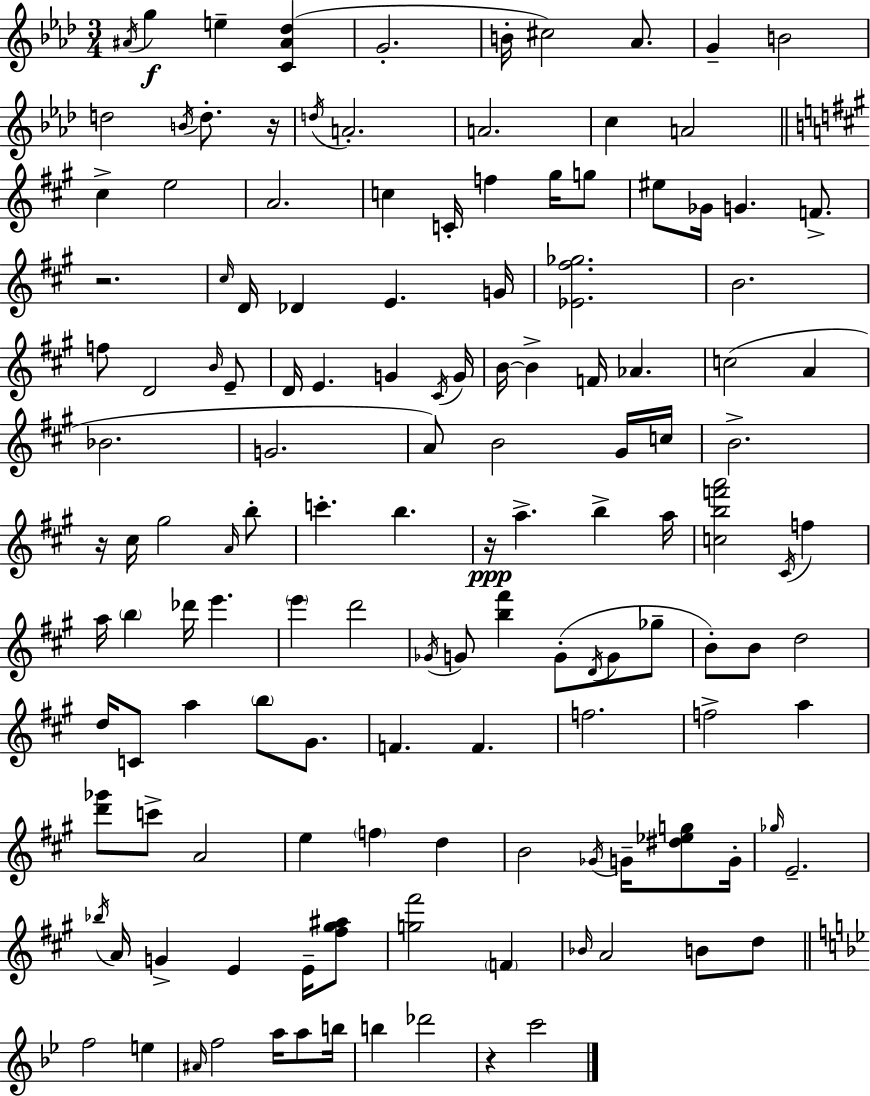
{
  \clef treble
  \numericTimeSignature
  \time 3/4
  \key f \minor
  \acciaccatura { ais'16 }\f g''4 e''4-- <c' ais' des''>4( | g'2.-. | b'16-. cis''2) aes'8. | g'4-- b'2 | \break d''2 \acciaccatura { b'16 } d''8.-. r16 | \acciaccatura { d''16 } a'2.-. | a'2. | c''4 a'2 | \break \bar "||" \break \key a \major cis''4-> e''2 | a'2. | c''4 c'16-. f''4 gis''16 g''8 | eis''8 ges'16 g'4. f'8.-> | \break r2. | \grace { cis''16 } d'16 des'4 e'4. g'16 | <ees' fis'' ges''>2. | b'2. | \break f''8 d'2 \grace { b'16 } e'8-- | d'16 e'4. g'4 \acciaccatura { cis'16 } g'16 | b'16~ b'4-> f'16 aes'4. | c''2( a'4 | \break bes'2. | g'2. | a'8) b'2 gis'16 c''16 | b'2.-> | \break r16 cis''16 gis''2 \grace { a'16 } b''8-. | c'''4.-. b''4. | r16\ppp a''4.-> b''4-> a''16 | <c'' b'' f''' a'''>2 \acciaccatura { cis'16 } f''4 | \break a''16 \parenthesize b''4 des'''16 e'''4. | \parenthesize e'''4 d'''2 | \acciaccatura { ges'16 } g'8 <b'' fis'''>4 g'8-.( \acciaccatura { d'16 } g'8 ges''8-- | b'8-.) b'8 d''2 | \break d''16 c'8 a''4 \parenthesize b''8 gis'8. | f'4. f'4. | f''2. | f''2-> a''4 | \break <d''' ges'''>8 c'''8-> a'2 | e''4 \parenthesize f''4 d''4 | b'2 \acciaccatura { ges'16 } g'16-- <dis'' ees'' g''>8 g'16-. | \grace { ges''16 } e'2.-- | \break \acciaccatura { bes''16 } a'16 g'4-> e'4 e'16-- <fis'' gis'' ais''>8 | <g'' fis'''>2 \parenthesize f'4 | \grace { bes'16 } a'2 b'8 d''8 | \bar "||" \break \key bes \major f''2 e''4 | \grace { ais'16 } f''2 a''16 a''8 b''16 | b''4 des'''2 | r4 c'''2 | \break \bar "|."
}